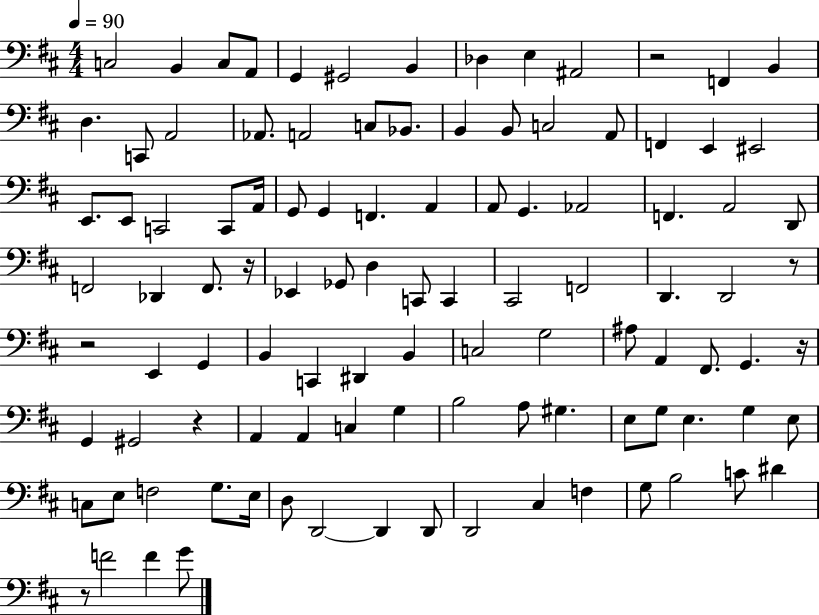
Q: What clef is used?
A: bass